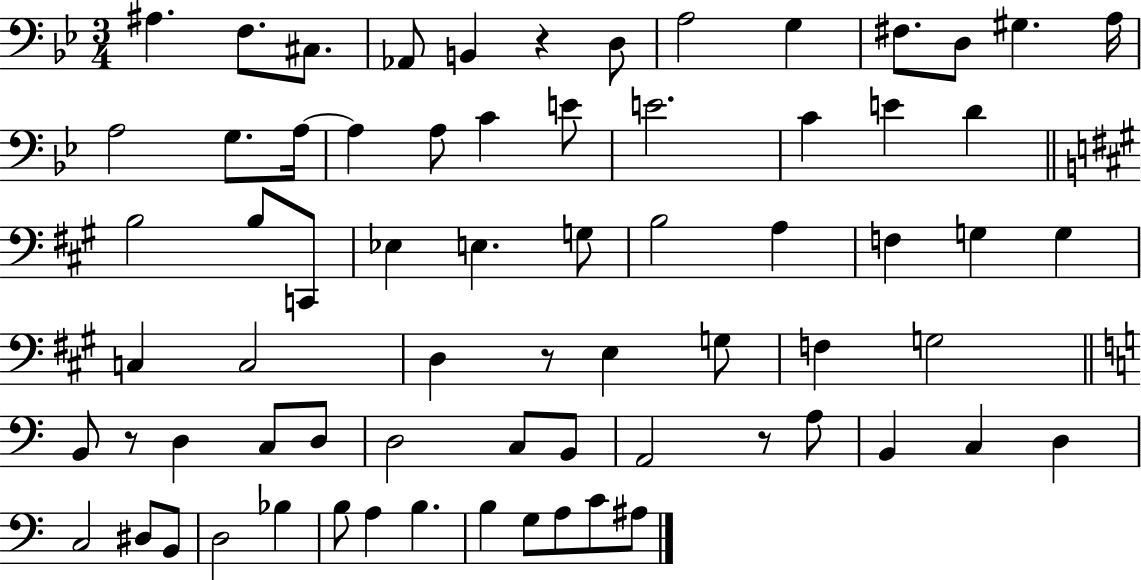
{
  \clef bass
  \numericTimeSignature
  \time 3/4
  \key bes \major
  ais4. f8. cis8. | aes,8 b,4 r4 d8 | a2 g4 | fis8. d8 gis4. a16 | \break a2 g8. a16~ | a4 a8 c'4 e'8 | e'2. | c'4 e'4 d'4 | \break \bar "||" \break \key a \major b2 b8 c,8 | ees4 e4. g8 | b2 a4 | f4 g4 g4 | \break c4 c2 | d4 r8 e4 g8 | f4 g2 | \bar "||" \break \key c \major b,8 r8 d4 c8 d8 | d2 c8 b,8 | a,2 r8 a8 | b,4 c4 d4 | \break c2 dis8 b,8 | d2 bes4 | b8 a4 b4. | b4 g8 a8 c'8 ais8 | \break \bar "|."
}